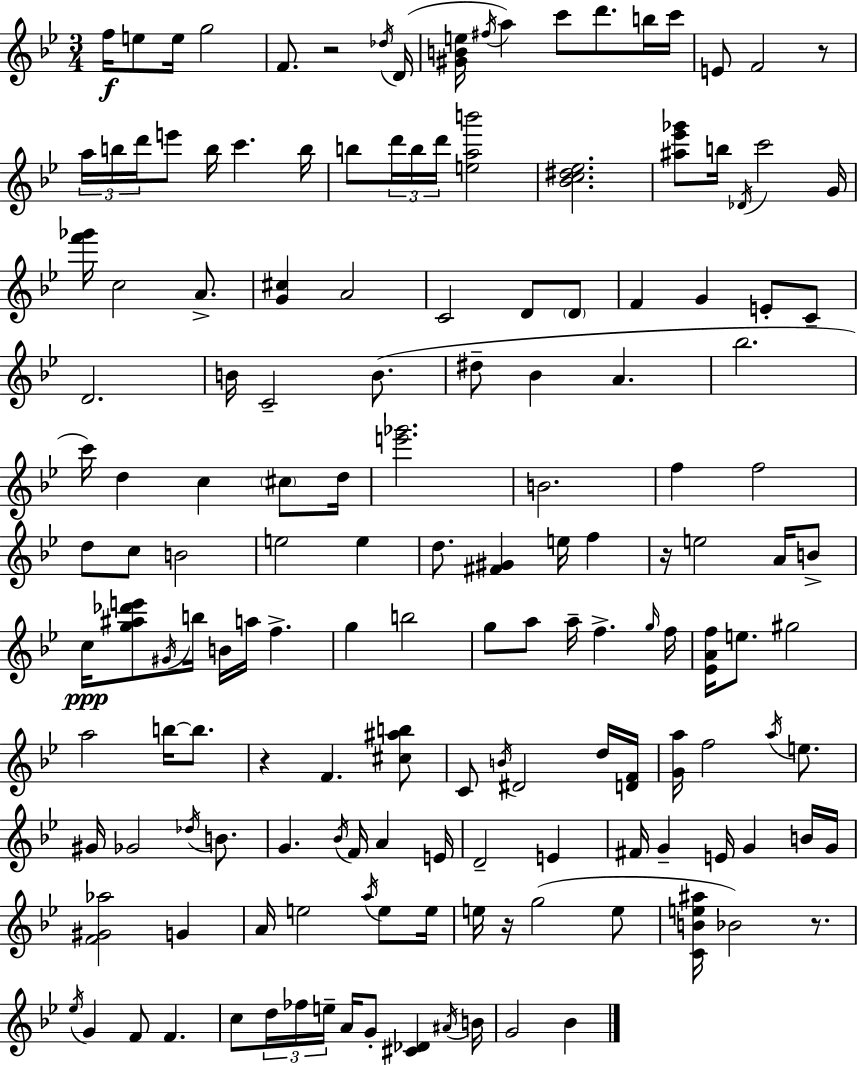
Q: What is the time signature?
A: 3/4